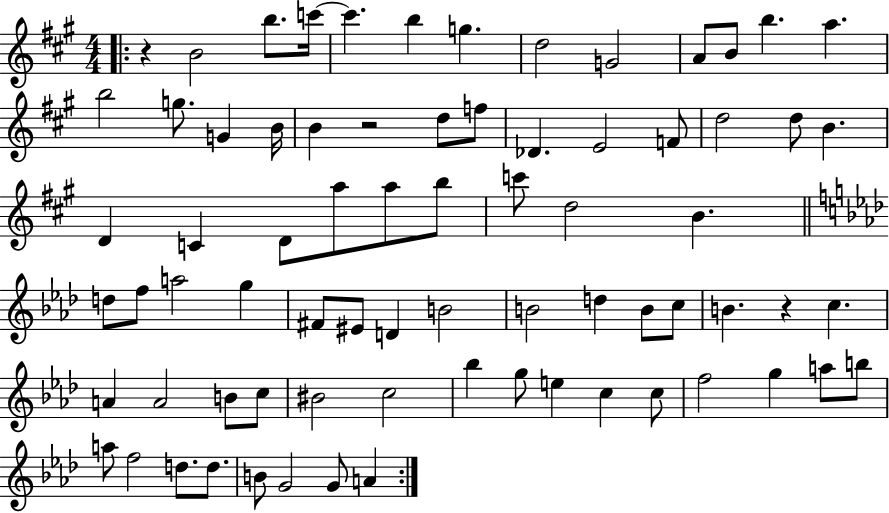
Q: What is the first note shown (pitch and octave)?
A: B4